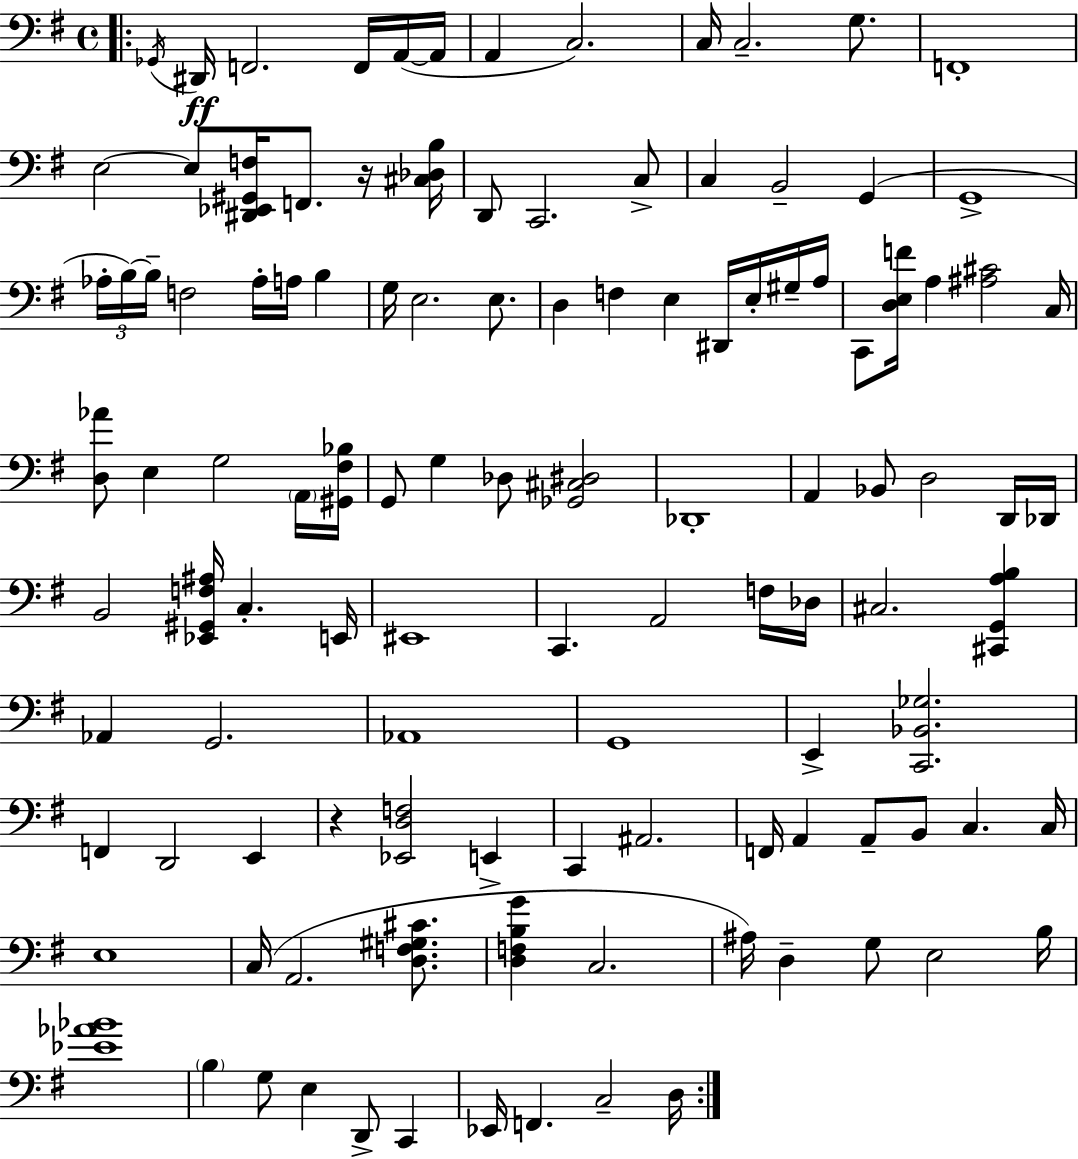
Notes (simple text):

{Gb2/s} D#2/s F2/h. F2/s A2/s A2/s A2/q C3/h. C3/s C3/h. G3/e. F2/w E3/h E3/e [D#2,Eb2,G#2,F3]/s F2/e. R/s [C#3,Db3,B3]/s D2/e C2/h. C3/e C3/q B2/h G2/q G2/w 3(Ab3/s B3/s B3/s) F3/h Ab3/s A3/s B3/q G3/s E3/h. E3/e. D3/q F3/q E3/q D#2/s E3/s G#3/s A3/s C2/e [D3,E3,F4]/s A3/q [A#3,C#4]/h C3/s [D3,Ab4]/e E3/q G3/h A2/s [G#2,F#3,Bb3]/s G2/e G3/q Db3/e [Gb2,C#3,D#3]/h Db2/w A2/q Bb2/e D3/h D2/s Db2/s B2/h [Eb2,G#2,F3,A#3]/s C3/q. E2/s E#2/w C2/q. A2/h F3/s Db3/s C#3/h. [C#2,G2,A3,B3]/q Ab2/q G2/h. Ab2/w G2/w E2/q [C2,Bb2,Gb3]/h. F2/q D2/h E2/q R/q [Eb2,D3,F3]/h E2/q C2/q A#2/h. F2/s A2/q A2/e B2/e C3/q. C3/s E3/w C3/s A2/h. [D3,F3,G#3,C#4]/e. [D3,F3,B3,G4]/q C3/h. A#3/s D3/q G3/e E3/h B3/s [Eb4,Ab4,Bb4]/w B3/q G3/e E3/q D2/e C2/q Eb2/s F2/q. C3/h D3/s